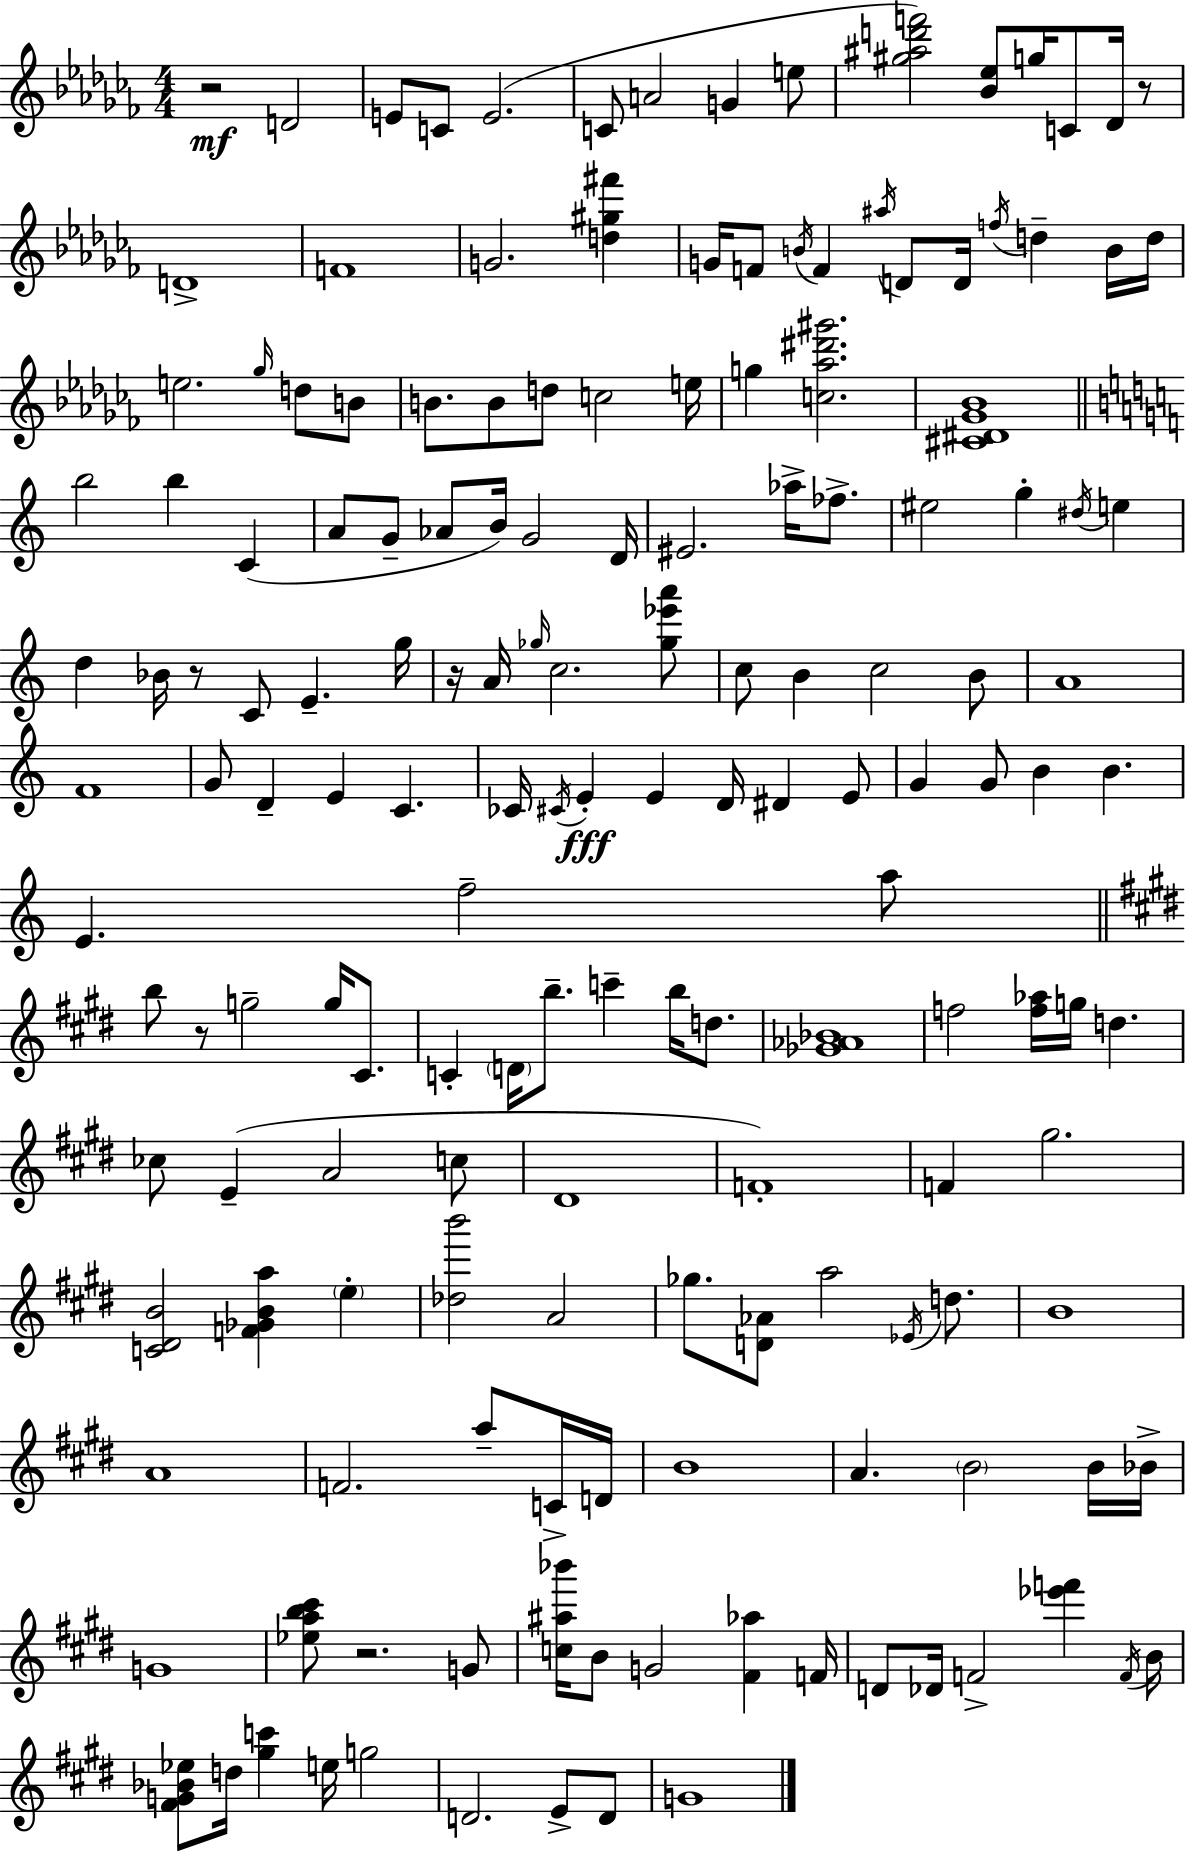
X:1
T:
M:4/4
L:1/8
K:Abm
!mf!z4 =D4 | =E =C (=E6 | =C =A4 =G2 =e | [^g^a=d'=f']4) [Be] =g/2 =C _D/2 z |
!accent!=D8 | =F8 | =G6 [=d^g^f']2 | =G/2 =F {/=B/2} =F2 {/^a/2} =D =D/2 {/=f/2} !tenuto!=d2 =B/2 =d/2 |
=e6 {g/2} =d =B | =B3/2 =B =d =c4 =e/2 | =g2 [=ca^d'^g']6 | [^C^DGB]8 ||
K:C
b4 b2 (C2 | A !tenuto!G _A B/2) G4 D/2 | ^E6 !accent!_a/2 !accent!_f3/2 | ^e4 .g2 {/^d/2} =e2 |
d2 _B/2 z C !tenuto!E3 g/2 | z/2 A/2 {_g/2} c6 [_g_e'a'] | c B2 c4 B | A8 |
F8 | G !tenuto!D2 E2 C3 | _C/2 {/^C/2} !fff!.E2 E2 D/2 ^D2 E | G2 G B2 B3 |
E3 !tenuto!f4 a ||
K:E
b z !tenuto!=g4 =g/2 C3/2 | .=C2 =D/2 !tenuto!b3/2 !tenuto!=c'2 b/2 =d3/2 | [_G_A_B]8 | =f4 [=f_a]/2 =g/2 =d3 |
_c (!tenuto!E2 A4 =c | D8 | .=F8) | =F2 g6 |
[=CDB]4 [=F_GBa]2 .e2 | [_db']4 A4 | _g3/2 [=D_A] =a4 {/_E/2} =d3/2 | B8 |
A8 | =F6 !tenuto!a !accent!=C/2 =D/2 | B8 | A3 B4 B/2 !accent!_B/2 |
=G8 | [_eabc'] z6 =G | [=c^a_b']/2 =B =G4 [F_a]2 =F/2 | =D _D/2 !accent!=F4 [_e'=f']2 {/=F/2} B/2 |
[F=G_B_e] =d/2 [^g=c']2 =e/2 =g4 | =D6 !accent!E =D | =G8 |]